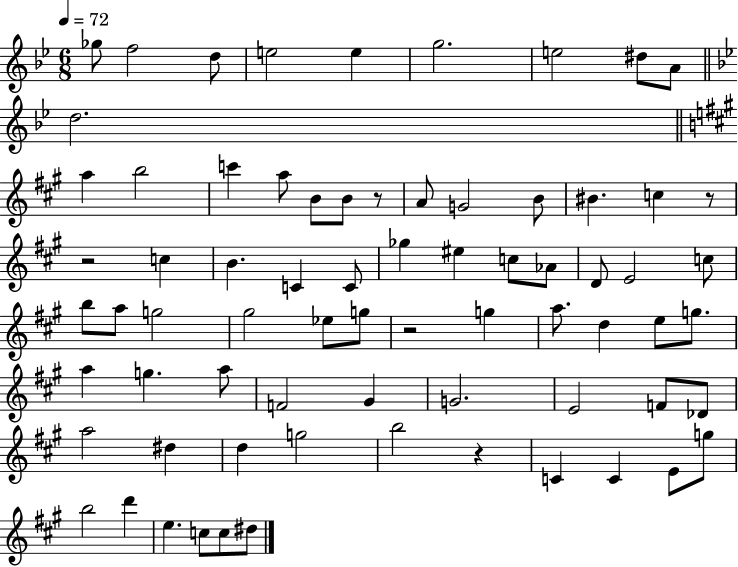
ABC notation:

X:1
T:
M:6/8
L:1/8
Q:1/4=72
K:Bb
_g f4 d | =e4 =e2 | g6 | =e4 ^d A ||
K:Bb
d6 ||
K:A
a2 b4 | =c'2 a B B z | A =G4 B | ^B3 =c2 z |
z4 =c2 | B3 =C2 =C | _g2 ^e2 =c _A | D E4 =c |
b a =g4 | g4 _e =g | z4 =g2 | a3/2 d2 e =g3/2 |
a2 =g3 a | =F4 G2 | =G6 | E4 =F _D |
a4 ^d2 | d2 =g4 | b4 z2 | =C2 =C2 E =g |
b4 d'2 | e3 =c =c ^d |]